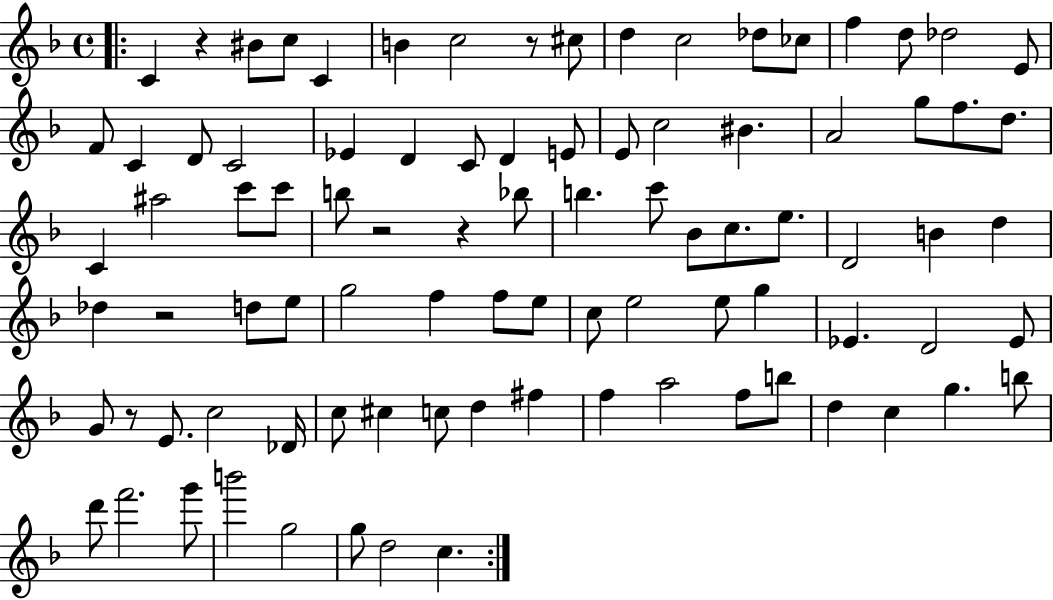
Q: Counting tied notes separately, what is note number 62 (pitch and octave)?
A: C5